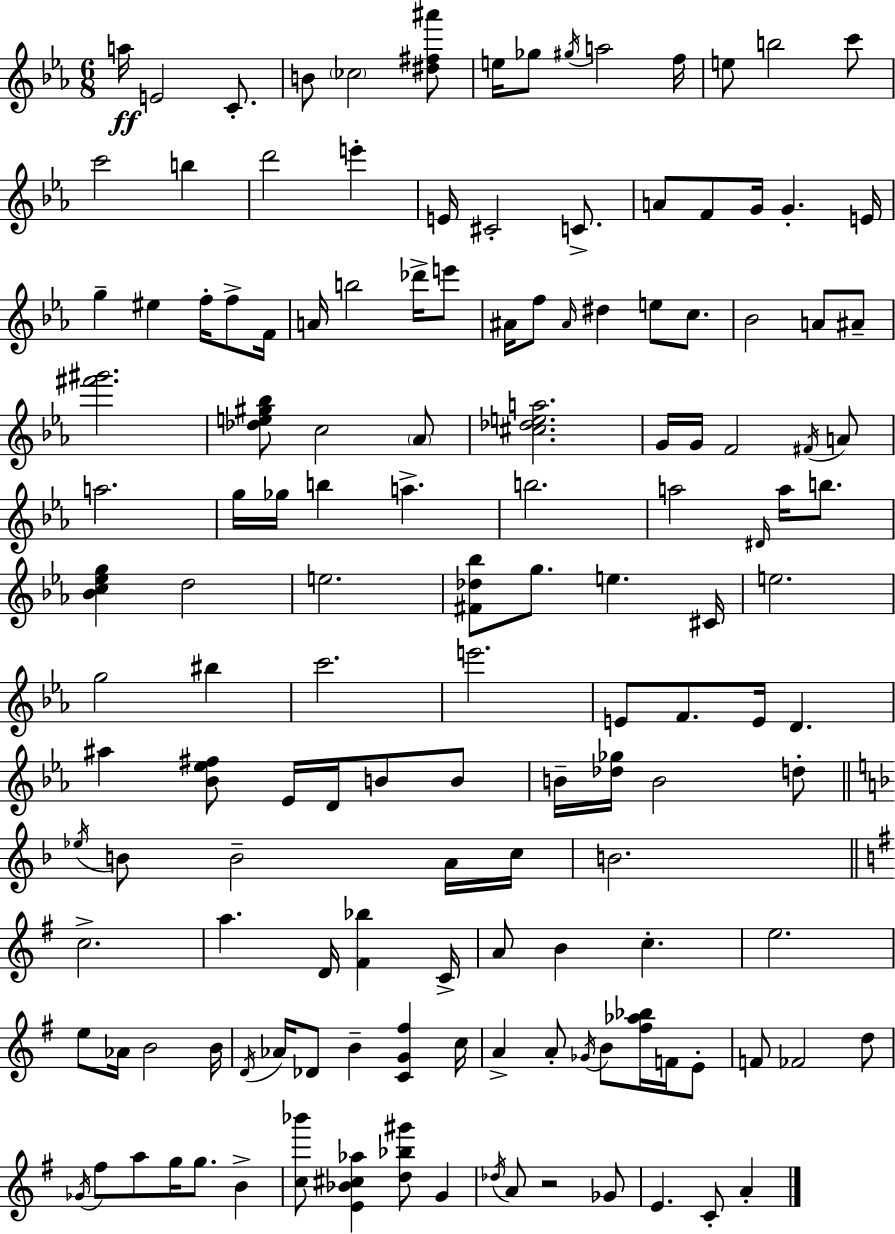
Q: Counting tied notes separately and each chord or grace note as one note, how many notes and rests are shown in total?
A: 142